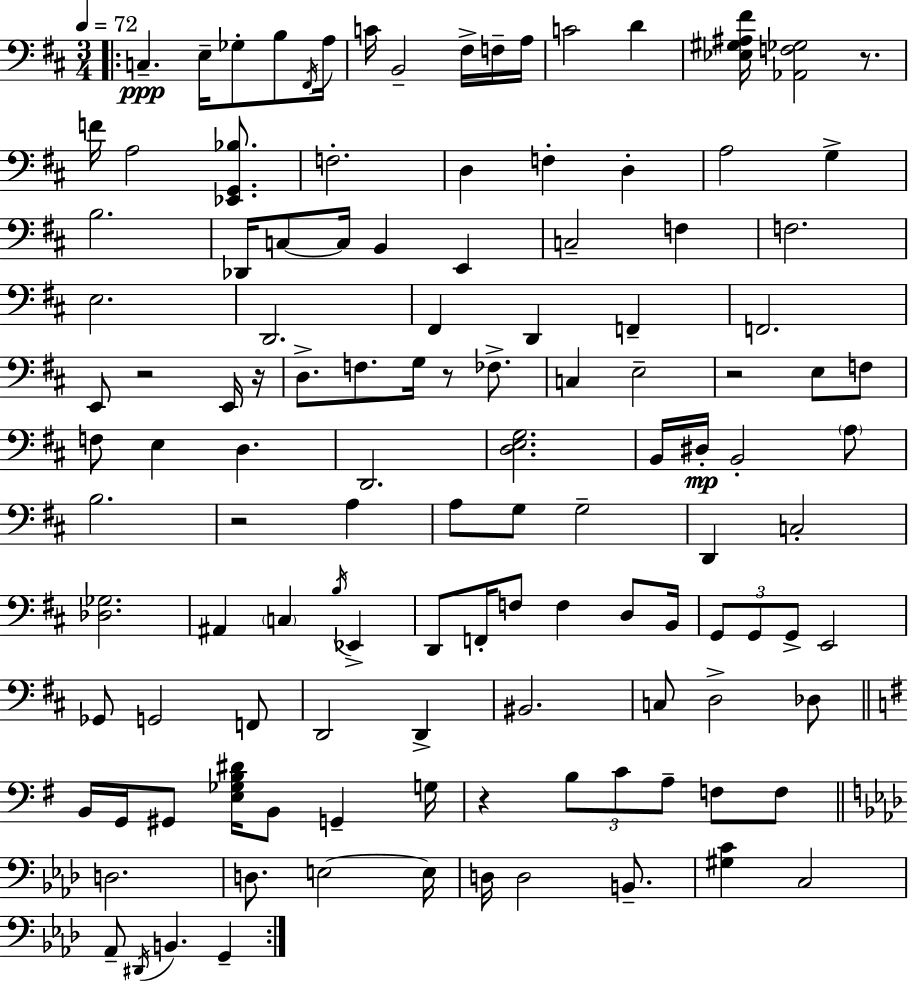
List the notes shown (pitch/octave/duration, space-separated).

C3/q. E3/s Gb3/e B3/e {F#2/s} A3/s C4/s B2/h F#3/s F3/s A3/s C4/h D4/q [Eb3,G#3,A#3,F#4]/s [Ab2,F3,Gb3]/h R/e. F4/s A3/h [Eb2,G2,Bb3]/e. F3/h. D3/q F3/q D3/q A3/h G3/q B3/h. Db2/s C3/e C3/s B2/q E2/q C3/h F3/q F3/h. E3/h. D2/h. F#2/q D2/q F2/q F2/h. E2/e R/h E2/s R/s D3/e. F3/e. G3/s R/e Fb3/e. C3/q E3/h R/h E3/e F3/e F3/e E3/q D3/q. D2/h. [D3,E3,G3]/h. B2/s D#3/s B2/h A3/e B3/h. R/h A3/q A3/e G3/e G3/h D2/q C3/h [Db3,Gb3]/h. A#2/q C3/q {B3/s} Eb2/q D2/e F2/s F3/e F3/q D3/e B2/s 3(G2/e G2/e G2/e) E2/h Gb2/e G2/h F2/e D2/h D2/q B#2/h. C3/e D3/h Db3/e B2/s G2/s G#2/e [E3,Gb3,B3,D#4]/s B2/e G2/q G3/s R/q 3(B3/e C4/e A3/e) F3/e F3/e D3/h. D3/e. E3/h E3/s D3/s D3/h B2/e. [G#3,C4]/q C3/h Ab2/e {D#2/s} B2/q. G2/q